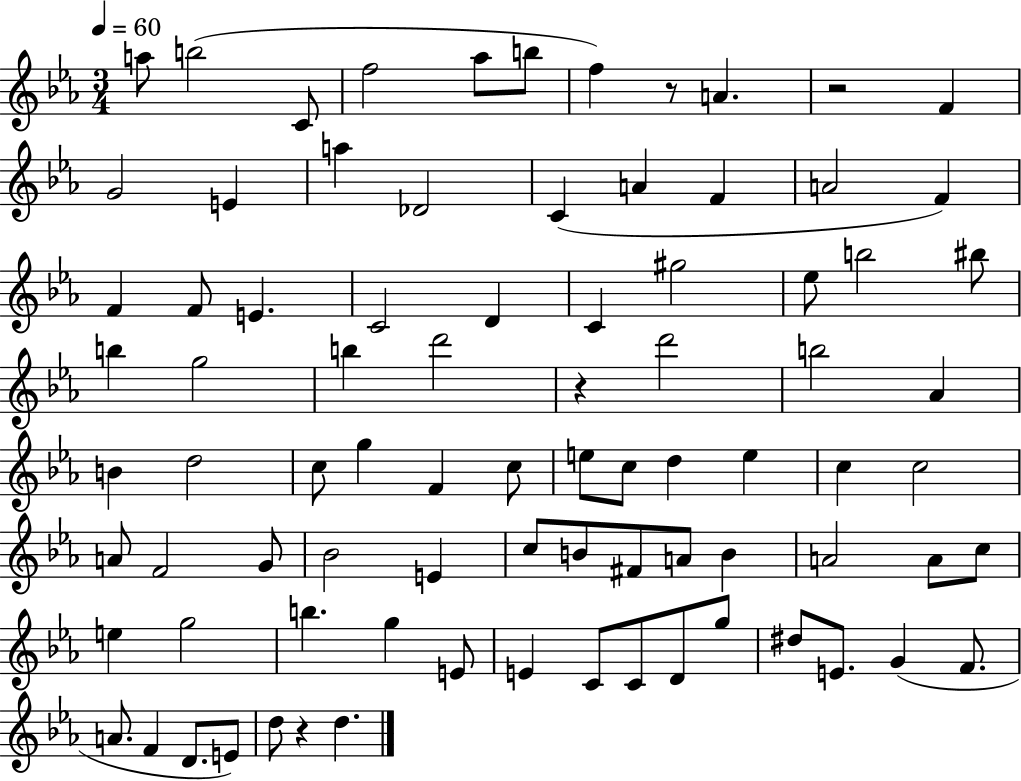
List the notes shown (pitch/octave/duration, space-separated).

A5/e B5/h C4/e F5/h Ab5/e B5/e F5/q R/e A4/q. R/h F4/q G4/h E4/q A5/q Db4/h C4/q A4/q F4/q A4/h F4/q F4/q F4/e E4/q. C4/h D4/q C4/q G#5/h Eb5/e B5/h B#5/e B5/q G5/h B5/q D6/h R/q D6/h B5/h Ab4/q B4/q D5/h C5/e G5/q F4/q C5/e E5/e C5/e D5/q E5/q C5/q C5/h A4/e F4/h G4/e Bb4/h E4/q C5/e B4/e F#4/e A4/e B4/q A4/h A4/e C5/e E5/q G5/h B5/q. G5/q E4/e E4/q C4/e C4/e D4/e G5/e D#5/e E4/e. G4/q F4/e. A4/e. F4/q D4/e. E4/e D5/e R/q D5/q.